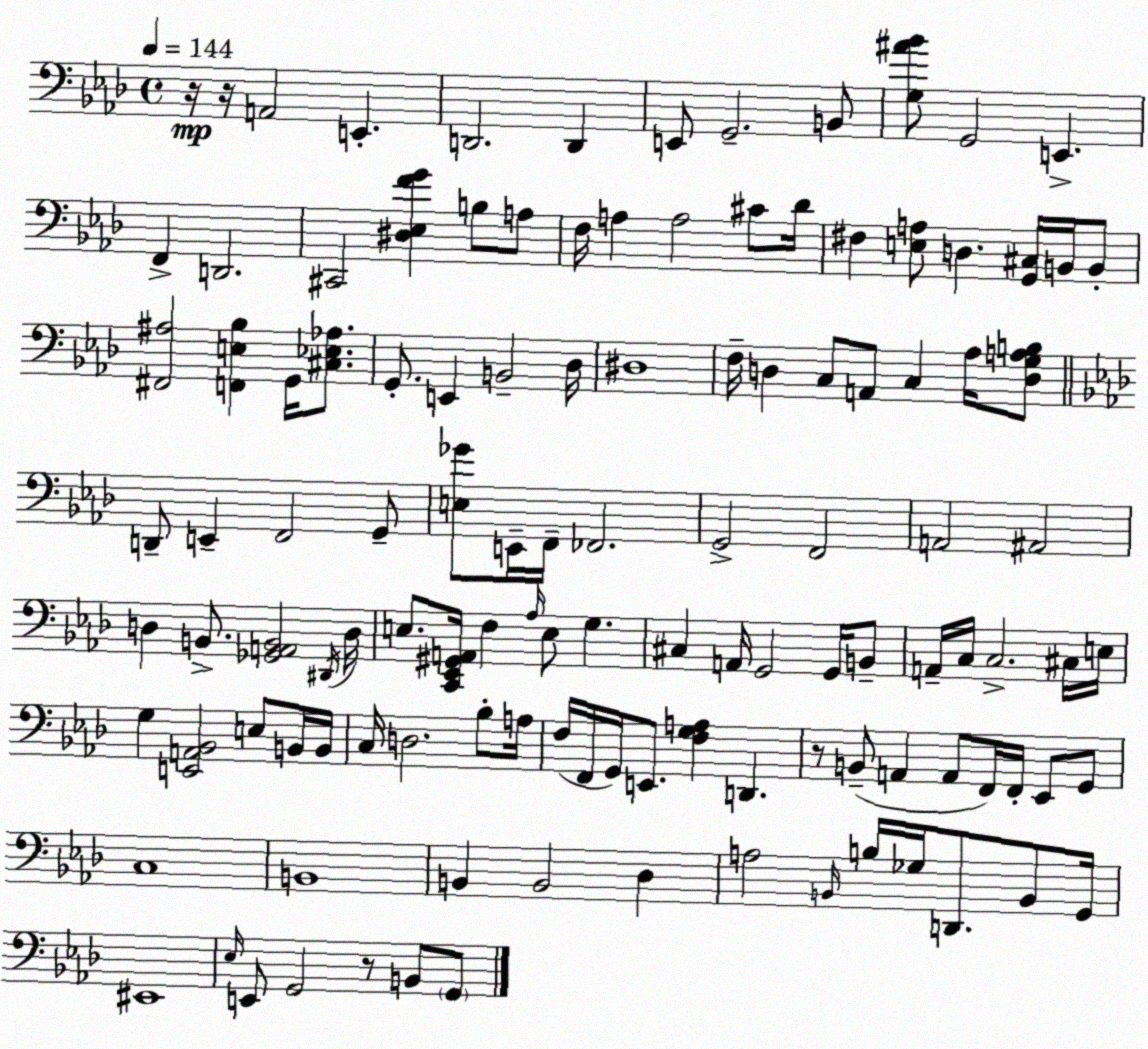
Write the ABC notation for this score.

X:1
T:
M:C
L:1/8
Q:1/4=144
K:Ab clef=bass
!mp!z/2 z/2 =A,,4 .=E,,3 | =D,,6 =D,,2 | =E,, !tenuto!G,,6 =B,, | [G,^AB] G,,4 !accent!=E,,3 |
!accent!F,,2 =D,,6 | ^C,,4 [^D,E,FG]2 =B, =A, | F,/2 =A,2 =A,4 ^C D/2 | ^F,2 [=E,=A,] =D,3 [G,,^C,]/2 =B,,/2 .=B,, |
[^F,,^A,]4 [=F,,=E,B,]2 G,,/2 [^C,_E,_A,]3/2 | .G,,3/2 =E,,2 !tenuto!=B,,4 D,/2 | ^D,8 | !tenuto!F,/2 =D,2 C, =A,, C,2 _A,/2 [=D,G,=A,=B,] ||
K:Fm clef=bass
!tenuto!=D,, !tenuto!=E,,2 F,,4 !tenuto!G,, | [=E,_G] !tenuto!=E,,/2 !tenuto!F,,/2 _F,,6 | !accent!G,,4 F,,4 | =A,,4 ^A,,4 |
=D,2 !accent!=B,,3/2 [_G,,=A,,=B,,]4 {/^D,,/2} =D,/2 | =E,3/2 [C,,_E,,^G,,=A,,]/2 F,2 {_A,/2} =E, =G,3 | ^C,2 =A,,/2 G,,4 G,,/2 !tenuto!=B,, | !tenuto!=A,,/2 C,/2 !accent!C,6 ^C,/2 =E,/2 |
G,2 [=E,,=A,,B,,]4 =E, =B,,/2 =B,,/2 | C,/2 =D,6 .B, =A,/2 | (F,/2 F,,/2 G,,/2) =E,,3/2 [F,G,=A,]2 =D,,3 | z (!tenuto!=B,, =A,,2 =A,, F,,/2) .F,,/2 E,, G,, |
C,8 | =B,,8 | =B,,2 =B,,4 D,2 | =A,4 {=B,,/2} =B,/2 _G,/2 =D,,3/2 =B,, =G,,/2 |
^E,,8 | {E,/2} =E,, G,,4 z =B,, G,, |]